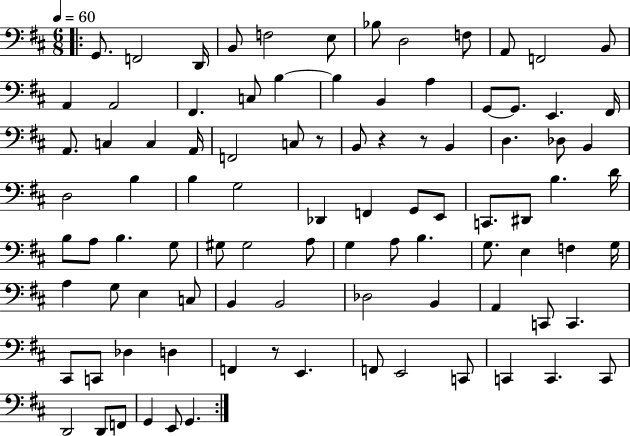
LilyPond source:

{
  \clef bass
  \numericTimeSignature
  \time 6/8
  \key d \major
  \tempo 4 = 60
  \repeat volta 2 { \bar ".|:" g,8. f,2 d,16 | b,8 f2 e8 | bes8 d2 f8 | a,8 f,2 b,8 | \break a,4 a,2 | fis,4. c8 b4~ | b4 b,4 a4 | g,8~ g,8. e,4. fis,16 | \break a,8. c4 c4 a,16 | f,2 c8 r8 | b,8 r4 r8 b,4 | d4. des8 b,4 | \break d2 b4 | b4 g2 | des,4 f,4 g,8 e,8 | c,8. dis,8 b4. d'16 | \break b8 a8 b4. g8 | gis8 gis2 a8 | g4 a8 b4. | g8. e4 f4 g16 | \break a4 g8 e4 c8 | b,4 b,2 | des2 b,4 | a,4 c,8 c,4. | \break cis,8 c,8 des4 d4 | f,4 r8 e,4. | f,8 e,2 c,8 | c,4 c,4. c,8 | \break d,2 d,8 f,8 | g,4 e,8 g,4. | }
}